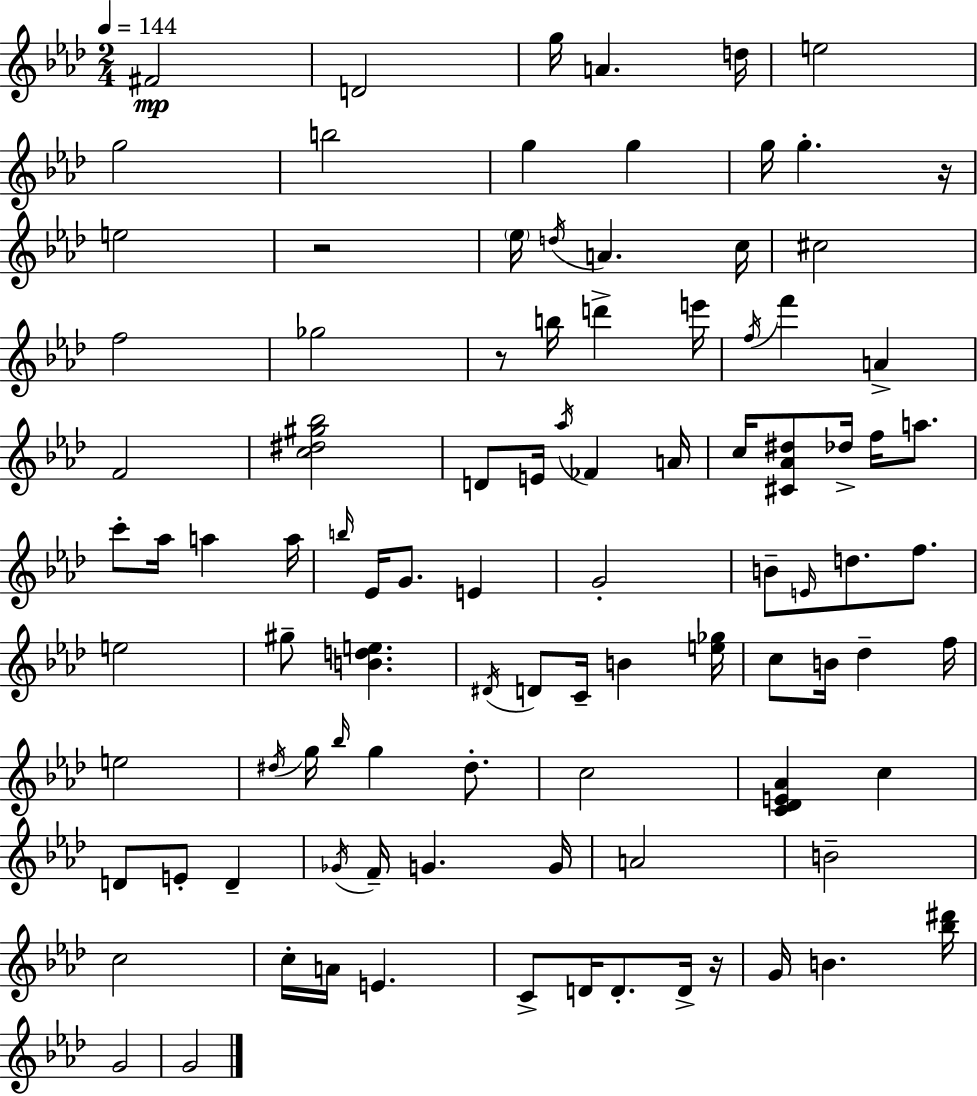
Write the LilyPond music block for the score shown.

{
  \clef treble
  \numericTimeSignature
  \time 2/4
  \key f \minor
  \tempo 4 = 144
  fis'2\mp | d'2 | g''16 a'4. d''16 | e''2 | \break g''2 | b''2 | g''4 g''4 | g''16 g''4.-. r16 | \break e''2 | r2 | \parenthesize ees''16 \acciaccatura { d''16 } a'4. c''16 | cis''2 | \break f''2 | ges''2 | r8 b''16 d'''4-> e'''16 | \acciaccatura { f''16 } f'''4 a'4-> | \break f'2 | <c'' dis'' gis'' bes''>2 | d'8 e'16 \acciaccatura { aes''16 } fes'4 a'16 | c''16 <cis' aes' dis''>8 des''16-> f''16 a''8. | \break c'''8-. aes''16 a''4 a''16 | \grace { b''16 } ees'16 g'8. e'4 | g'2-. | b'8-- \grace { e'16 } d''8. f''8. | \break e''2 | gis''8-- <b' d'' e''>4. | \acciaccatura { dis'16 } d'8 c'16-- b'4 <e'' ges''>16 | c''8 b'16 des''4-- f''16 | \break e''2 | \acciaccatura { dis''16 } g''16 \grace { bes''16 } g''4 dis''8.-. | c''2 | <c' des' e' aes'>4 c''4 | \break d'8 e'8-. d'4-- | \acciaccatura { ges'16 } f'16-- g'4. g'16 | a'2 | b'2-- | \break c''2 | c''16-. a'16 e'4. | c'8-> d'16 d'8.-. d'16-> r16 | g'16 b'4. <bes'' dis'''>16 | \break g'2 | g'2 | \bar "|."
}